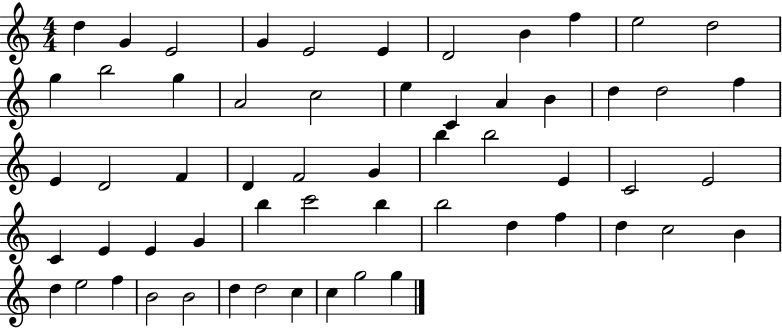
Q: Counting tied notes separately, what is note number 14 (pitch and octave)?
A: G5